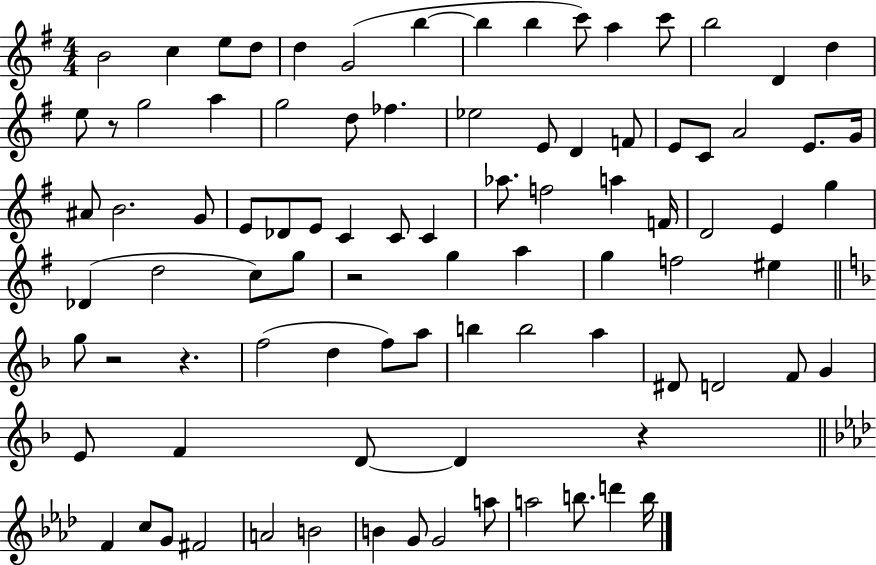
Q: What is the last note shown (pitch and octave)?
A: B5